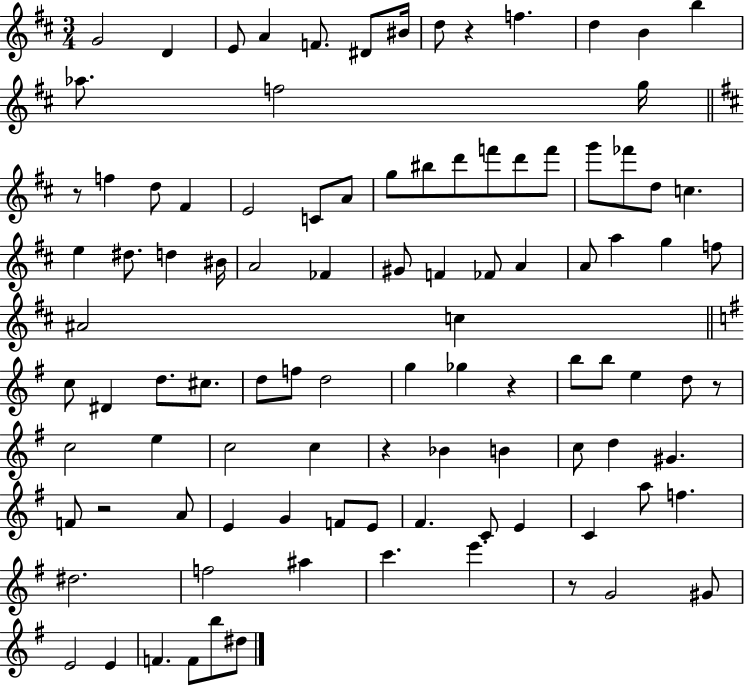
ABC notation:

X:1
T:
M:3/4
L:1/8
K:D
G4 D2 | E A2 =F3/2 ^D ^B/2 | d z2 =f3 | d2 B2 b2 |
_a3/2 =f4 g/2 ||
K:Bm
z =f2 d ^F2 | E4 =C A | g ^b d' =f' d' =f' | g' _f' d =c3 |
e2 ^d3/2 =d2 ^B/2 | A4 _F2 | ^G =F2 _F A2 | A a2 g2 =f |
^A4 =c2 ||
K:Em
c ^D2 =d3/2 ^c3/2 | d =f d4 | g2 _g2 z2 | b b e2 d z |
c4 e2 | c4 c2 | z2 _B2 =B2 | c d2 ^G3 |
=F z4 A | E2 G2 =F E | F3 C E2 | C2 a =f3 |
^d6 | =f4 ^a2 | c'3 e'3 | z G4 ^G |
E4 E2 | =F3 =F b ^d |]